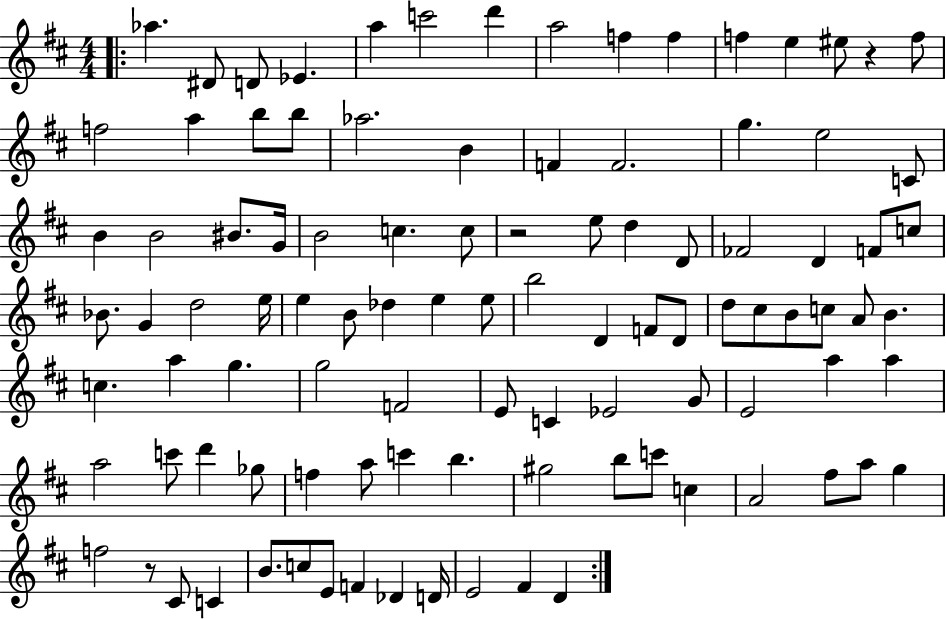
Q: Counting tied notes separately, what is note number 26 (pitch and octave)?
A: B4